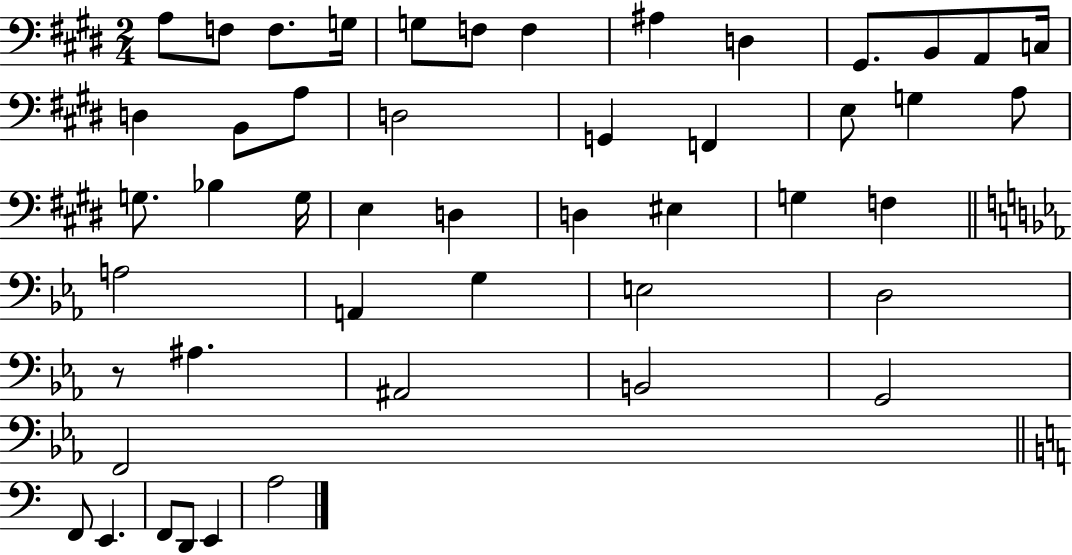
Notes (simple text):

A3/e F3/e F3/e. G3/s G3/e F3/e F3/q A#3/q D3/q G#2/e. B2/e A2/e C3/s D3/q B2/e A3/e D3/h G2/q F2/q E3/e G3/q A3/e G3/e. Bb3/q G3/s E3/q D3/q D3/q E#3/q G3/q F3/q A3/h A2/q G3/q E3/h D3/h R/e A#3/q. A#2/h B2/h G2/h F2/h F2/e E2/q. F2/e D2/e E2/q A3/h